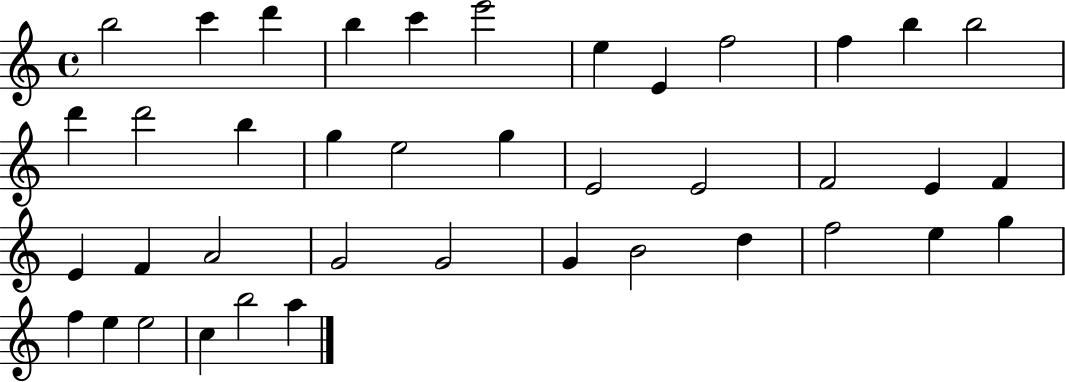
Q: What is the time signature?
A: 4/4